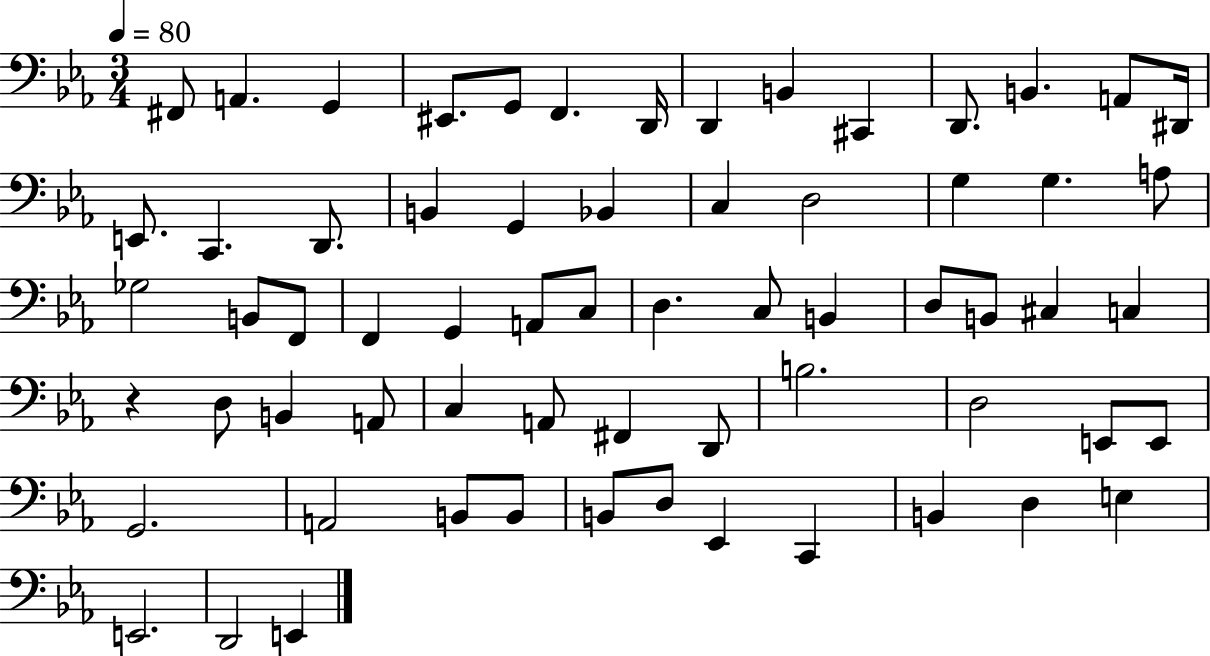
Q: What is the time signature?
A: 3/4